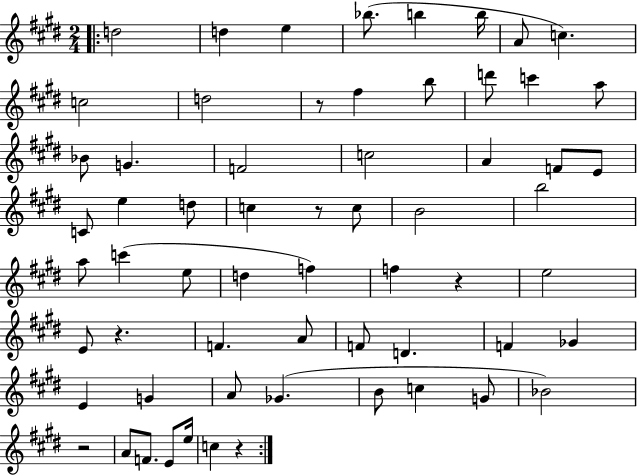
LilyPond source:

{
  \clef treble
  \numericTimeSignature
  \time 2/4
  \key e \major
  \repeat volta 2 { \bar ".|:" d''2 | d''4 e''4 | bes''8.( b''4 b''16 | a'8 c''4.) | \break c''2 | d''2 | r8 fis''4 b''8 | d'''8 c'''4 a''8 | \break bes'8 g'4. | f'2 | c''2 | a'4 f'8 e'8 | \break c'8 e''4 d''8 | c''4 r8 c''8 | b'2 | b''2 | \break a''8 c'''4( e''8 | d''4 f''4) | f''4 r4 | e''2 | \break e'8 r4. | f'4. a'8 | f'8 d'4. | f'4 ges'4 | \break e'4 g'4 | a'8 ges'4.( | b'8 c''4 g'8 | bes'2) | \break r2 | a'8 f'8. e'8 e''16 | c''4 r4 | }
}